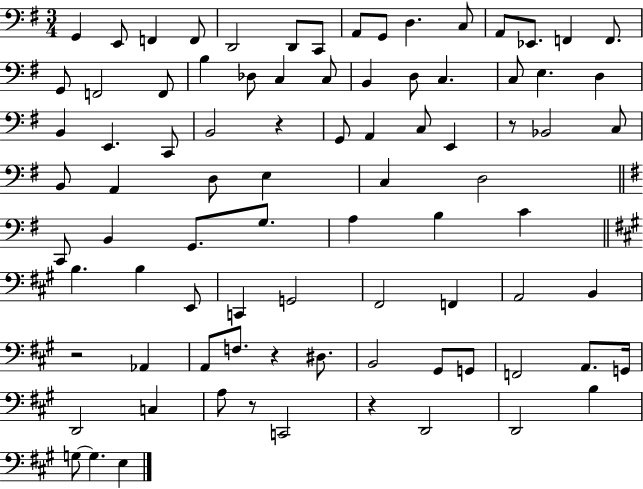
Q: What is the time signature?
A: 3/4